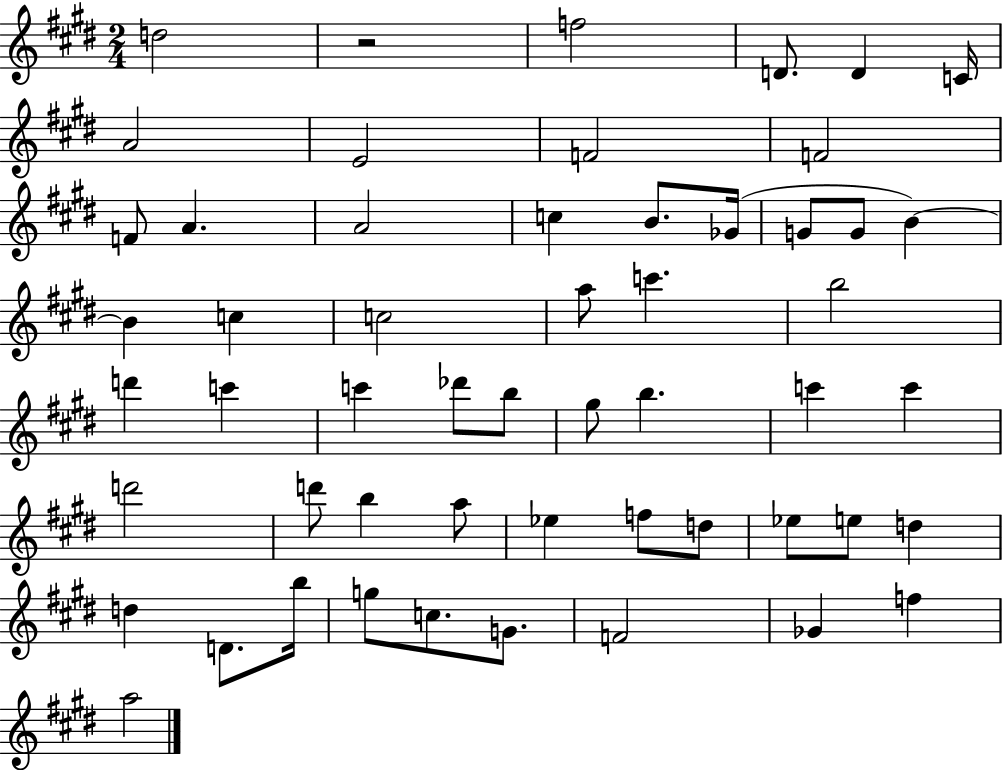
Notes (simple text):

D5/h R/h F5/h D4/e. D4/q C4/s A4/h E4/h F4/h F4/h F4/e A4/q. A4/h C5/q B4/e. Gb4/s G4/e G4/e B4/q B4/q C5/q C5/h A5/e C6/q. B5/h D6/q C6/q C6/q Db6/e B5/e G#5/e B5/q. C6/q C6/q D6/h D6/e B5/q A5/e Eb5/q F5/e D5/e Eb5/e E5/e D5/q D5/q D4/e. B5/s G5/e C5/e. G4/e. F4/h Gb4/q F5/q A5/h